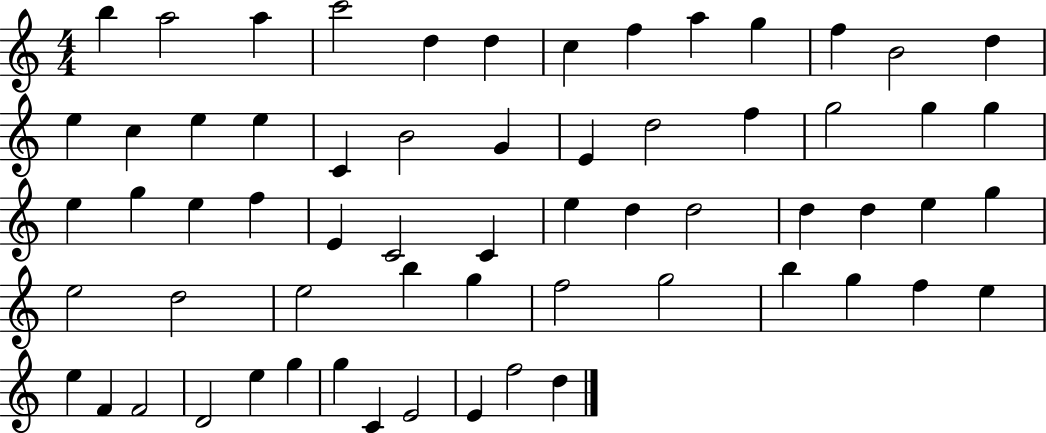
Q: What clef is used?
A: treble